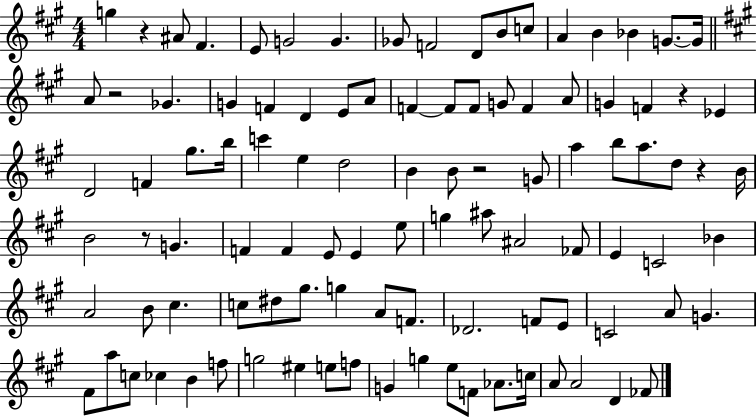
G5/q R/q A#4/e F#4/q. E4/e G4/h G4/q. Gb4/e F4/h D4/e B4/e C5/e A4/q B4/q Bb4/q G4/e. G4/s A4/e R/h Gb4/q. G4/q F4/q D4/q E4/e A4/e F4/q F4/e F4/e G4/e F4/q A4/e G4/q F4/q R/q Eb4/q D4/h F4/q G#5/e. B5/s C6/q E5/q D5/h B4/q B4/e R/h G4/e A5/q B5/e A5/e. D5/e R/q B4/s B4/h R/e G4/q. F4/q F4/q E4/e E4/q E5/e G5/q A#5/e A#4/h Fb4/e E4/q C4/h Bb4/q A4/h B4/e C#5/q. C5/e D#5/e G#5/e. G5/q A4/e F4/e. Db4/h. F4/e E4/e C4/h A4/e G4/q. F#4/e A5/e C5/e Cb5/q B4/q F5/e G5/h E#5/q E5/e F5/e G4/q G5/q E5/e F4/e Ab4/e. C5/s A4/e A4/h D4/q Fb4/e